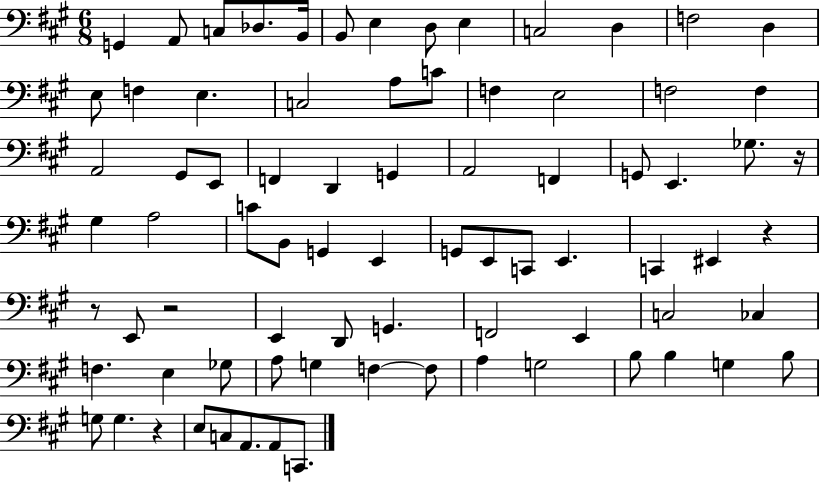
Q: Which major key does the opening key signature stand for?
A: A major